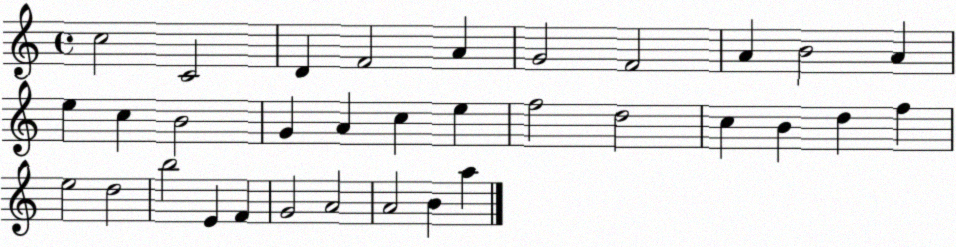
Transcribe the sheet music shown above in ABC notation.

X:1
T:
M:C
L:1/8
K:C
c4 C4 | D2 F4 A2 | G4 F4 | A2 B4 A2 |
e2 c2 B4 | G2 A2 c2 e2 | f4 d4 | c2 B2 d2 f2 |
e4 d4 | b4 E2 F2 | G4 A4 | A4 B2 a2 |]